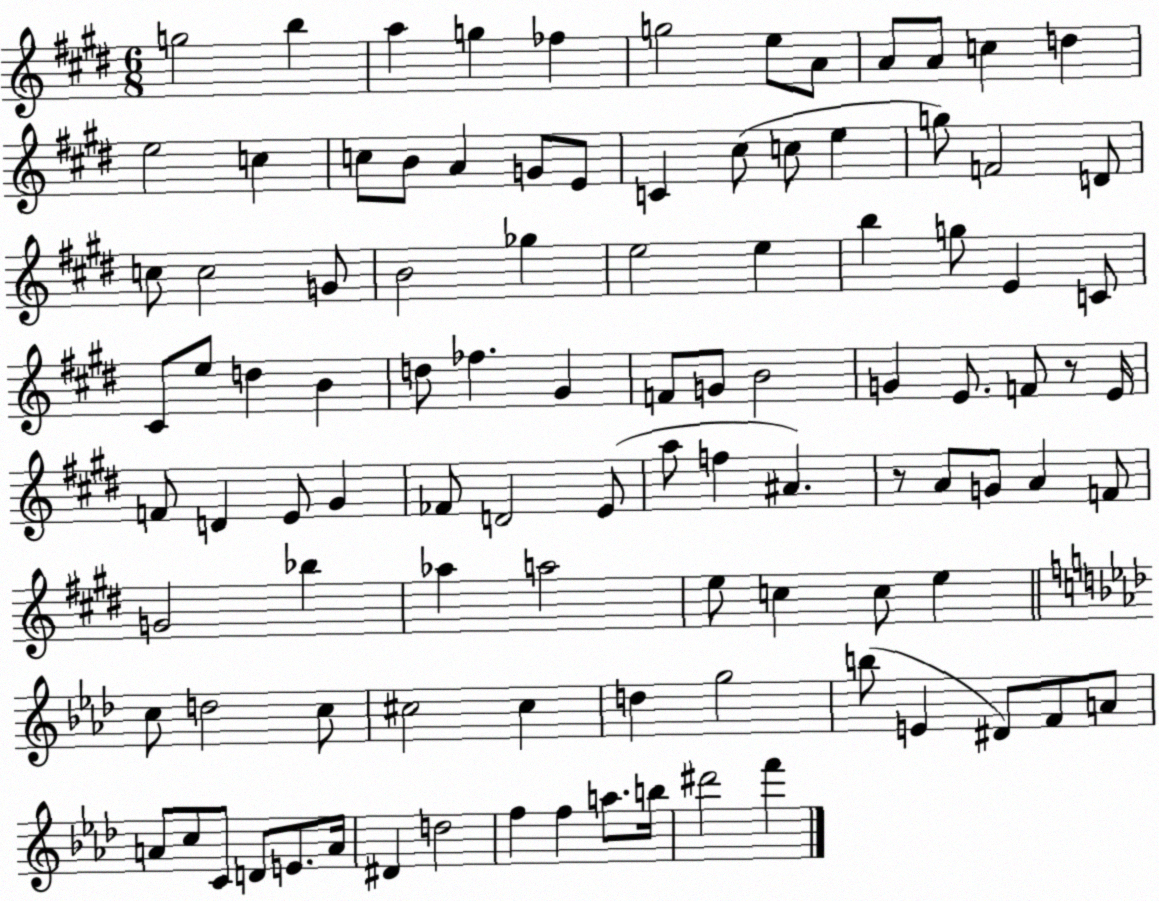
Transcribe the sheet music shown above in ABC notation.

X:1
T:
M:6/8
L:1/8
K:E
=g4 b2 | a2 =g2 _f2 | =g4 e A | A A =c2 =d2 |
e4 =c2 | =c B A2 =G E | =C2 (^c =c e2 | =g) =F4 =D |
=c =c4 =G | B4 _g2 | e4 e2 | b2 =g E2 =C |
C e =d2 B2 | =d _f3 G2 | =F =G B4 | =G2 E3/2 =F z E/2 |
=F =D2 E G2 | _F =D4 (E | a =f2 ^A3) | z A =G A2 =F |
=G4 _b2 | _a2 =a4 | e =c2 =c e2 ||
K:Ab
c =d4 c | ^c4 ^c2 | =d2 g4 | (=b =E2 ^D) F =A |
=A c C =D =E3/2 =A/2 | ^D2 =d4 | f2 f2 =a3/2 =b/2 | ^d'4 f'2 |]